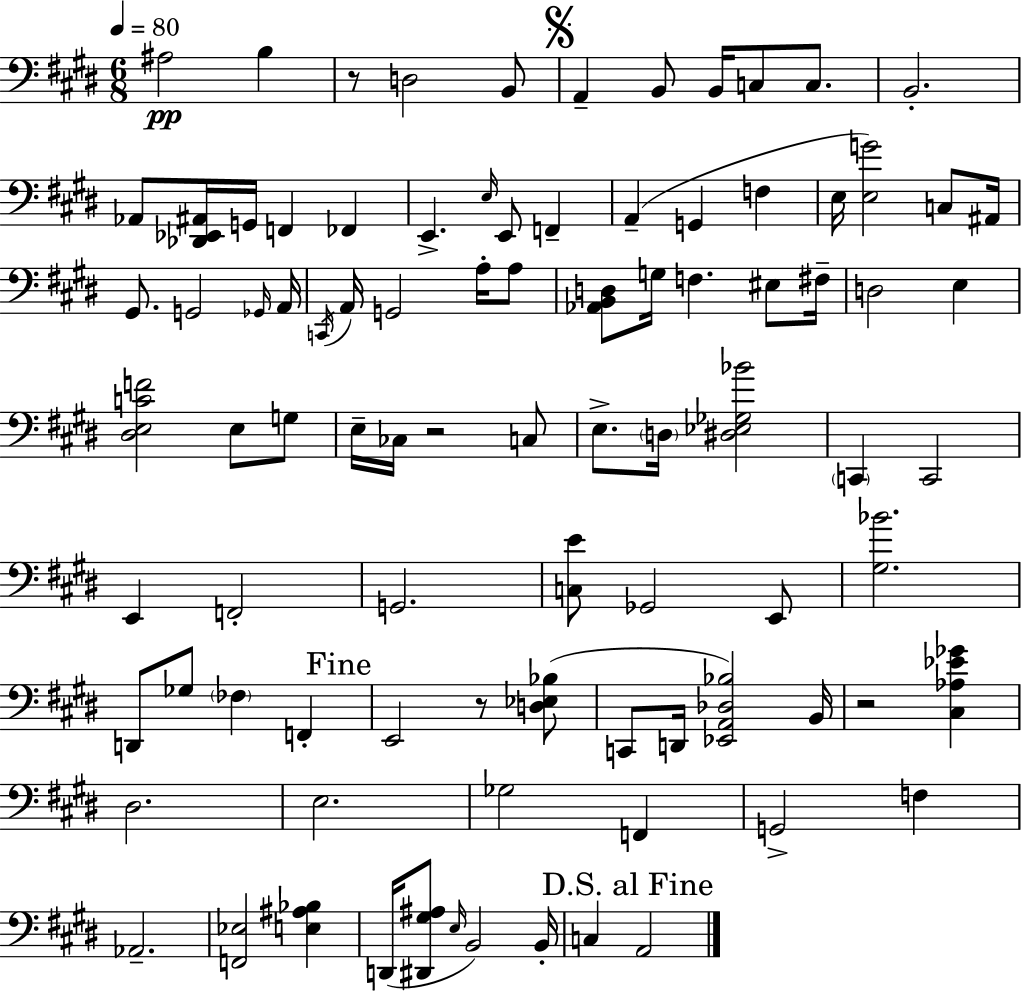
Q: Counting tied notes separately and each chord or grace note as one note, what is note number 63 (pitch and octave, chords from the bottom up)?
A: Fb3